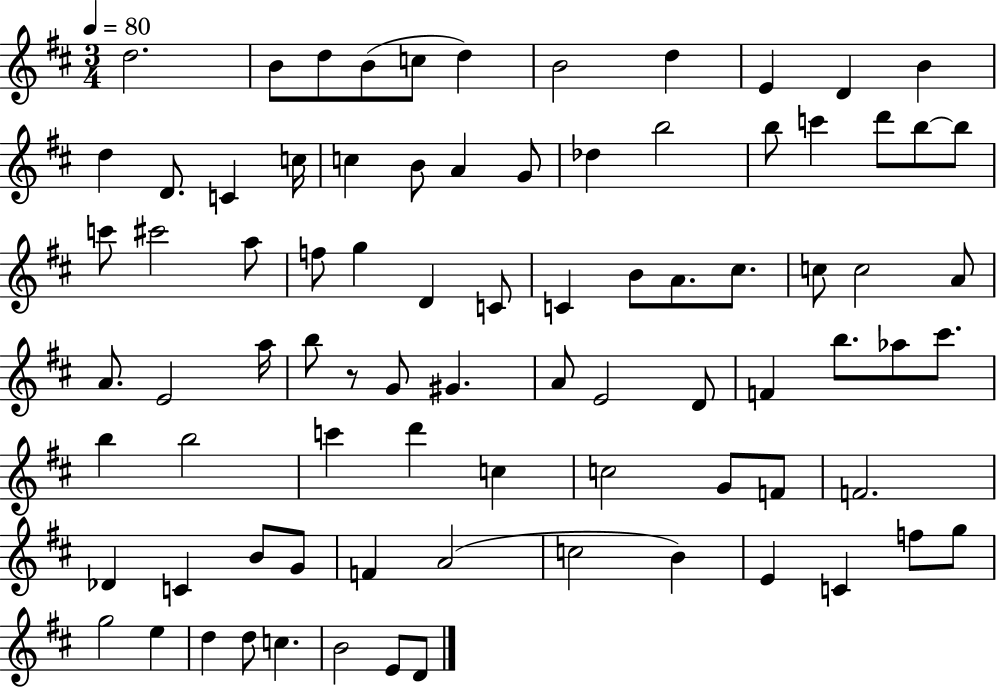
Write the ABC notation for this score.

X:1
T:
M:3/4
L:1/8
Q:1/4=80
K:D
d6 | B d (B =c d2) | B4 d2 | E2 D2 B2 |
d2 D3/2 =C2 =c/2 | =c2 B A2 G | _d2 b4 | b =c'2 d' b- b |
=c' ^c'4 a | =f g2 D2 =C | =C2 B A3/2 ^c3/2 | =c =c4 A |
A3/2 E4 a/2 | b z G ^G3 | A E4 D | =F2 b3/2 _a c'3/2 |
b2 b4 | =c'2 d'2 =c2 | =c4 G =F | =F6 |
_D2 =C2 B G | =F2 (A4 | =c4 B2) | E2 =C2 =f g |
g4 e2 | d2 d =c3 | B4 E D |]